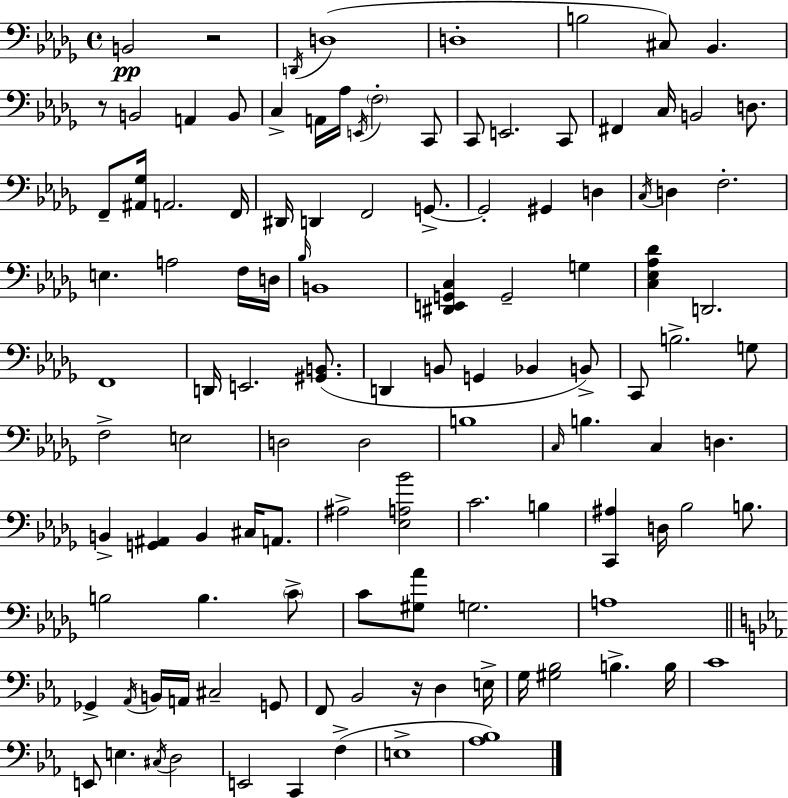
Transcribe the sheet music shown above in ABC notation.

X:1
T:
M:C
L:1/8
K:Bbm clef=bass
!pp!=B,,4 z4 | {/=D,,/2} (=D,8 | .=D,8 | =B,4 ^C,) _B,,3 |
z =B,,4 =A,,2 =B,, | !accent!C,2 =A,,/2 _A,/2 {/=E,,/2} .F,4 C,, | C,, =E,,6 C,, | ^F,,2 C,/2 =B,,4 =D,3/2 |
!tenuto!F,, [^A,,G,]/2 =A,,6 F,,/2 | ^D,,/2 =D,,2 F,,4 !accent!=G,,3/2- | .=G,,4 ^G,,2 =D,2 | {/C,/2} =D,2 .F,6 |
=E,3 =A,4 F,/2 =D,/2 | {B,/2} =B,,8 | [^D,,=E,,=G,,C,]2 !tenuto!=G,,4 =G,2 | [C,E,A,D]2 =D,,6 |
F,,8 | =D,,/2 =E,,6 ([^G,,=B,,]3/2 | =D,,2 =B,, =G,,2 _B,,2 !accent!=B,,) | C,, !accent!=B,6 =G, |
!accent!F,4 =E,4 | =D,4 =D,4 | =B,8 | {C,/2} =B,3 C,2 =D,3 |
!accent!=B,,2 [=G,,^A,,]2 =B,,2 ^C,/2 =A,,3/2 | !accent!^A,4 [E,=A,B]4 | C6 =B,2 | [C,,^A,]2 =D,/2 B,4 =B,3/2 |
=B,4 =B,3 !accent!C | C [^G,A] =G,6 | =A,8 ||
K:Cm clef=bass
!accent!_G,,2 {/A,,/2} =B,,/2 =A,,/2 !tenuto!^C,4 =G,, | F,, B,,4 z/2 D,2 !accent!=E,/2 | G,/2 [^G,B,]4 !accent!=B,3 =B,/2 | C8 |
=E,, =E,3 {/^C,/2} D,4 | =E,,4 C,,2 (!accent!F,2 | !accent!=E,8 | [A,B,]8) |]